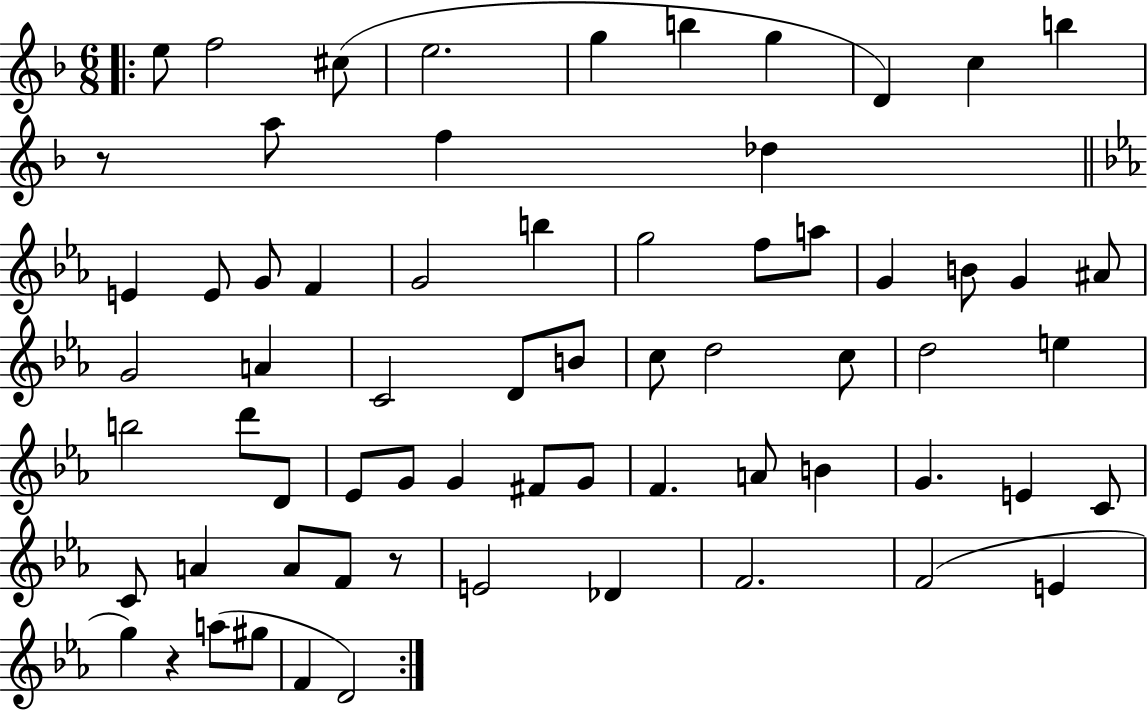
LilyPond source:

{
  \clef treble
  \numericTimeSignature
  \time 6/8
  \key f \major
  \repeat volta 2 { \bar ".|:" e''8 f''2 cis''8( | e''2. | g''4 b''4 g''4 | d'4) c''4 b''4 | \break r8 a''8 f''4 des''4 | \bar "||" \break \key ees \major e'4 e'8 g'8 f'4 | g'2 b''4 | g''2 f''8 a''8 | g'4 b'8 g'4 ais'8 | \break g'2 a'4 | c'2 d'8 b'8 | c''8 d''2 c''8 | d''2 e''4 | \break b''2 d'''8 d'8 | ees'8 g'8 g'4 fis'8 g'8 | f'4. a'8 b'4 | g'4. e'4 c'8 | \break c'8 a'4 a'8 f'8 r8 | e'2 des'4 | f'2. | f'2( e'4 | \break g''4) r4 a''8( gis''8 | f'4 d'2) | }
}